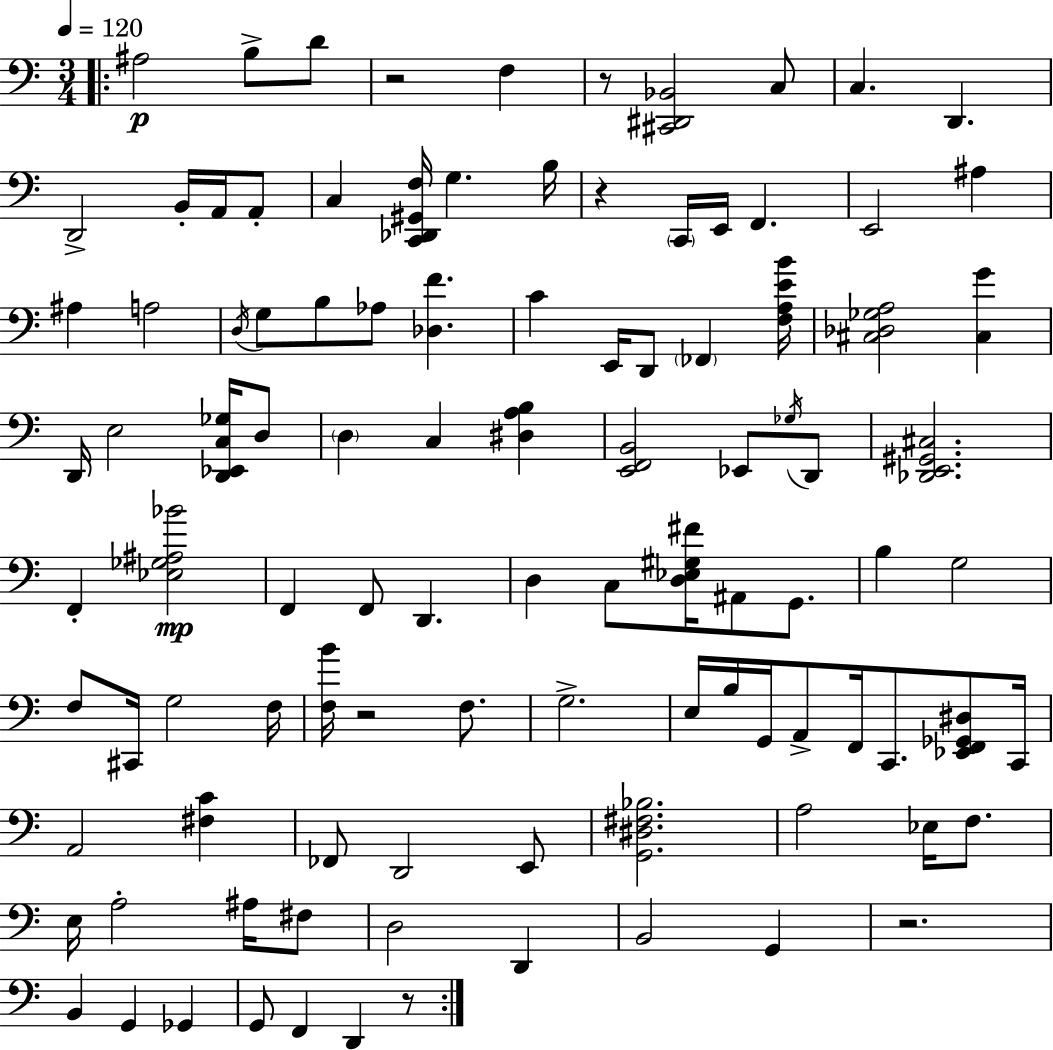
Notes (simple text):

A#3/h B3/e D4/e R/h F3/q R/e [C#2,D#2,Bb2]/h C3/e C3/q. D2/q. D2/h B2/s A2/s A2/e C3/q [C2,Db2,G#2,F3]/s G3/q. B3/s R/q C2/s E2/s F2/q. E2/h A#3/q A#3/q A3/h {D3/s} G3/e B3/e Ab3/e [Db3,F4]/q. C4/q E2/s D2/e Fb2/q [F3,A3,E4,B4]/s [C#3,Db3,Gb3,A3]/h [C#3,G4]/q D2/s E3/h [D2,Eb2,C3,Gb3]/s D3/e D3/q C3/q [D#3,A3,B3]/q [E2,F2,B2]/h Eb2/e {Gb3/s} D2/e [Db2,E2,G#2,C#3]/h. F2/q [Eb3,Gb3,A#3,Bb4]/h F2/q F2/e D2/q. D3/q C3/e [D3,Eb3,G#3,F#4]/s A#2/e G2/e. B3/q G3/h F3/e C#2/s G3/h F3/s [F3,B4]/s R/h F3/e. G3/h. E3/s B3/s G2/s A2/e F2/s C2/e. [Eb2,F2,Gb2,D#3]/e C2/s A2/h [F#3,C4]/q Fb2/e D2/h E2/e [G2,D#3,F#3,Bb3]/h. A3/h Eb3/s F3/e. E3/s A3/h A#3/s F#3/e D3/h D2/q B2/h G2/q R/h. B2/q G2/q Gb2/q G2/e F2/q D2/q R/e